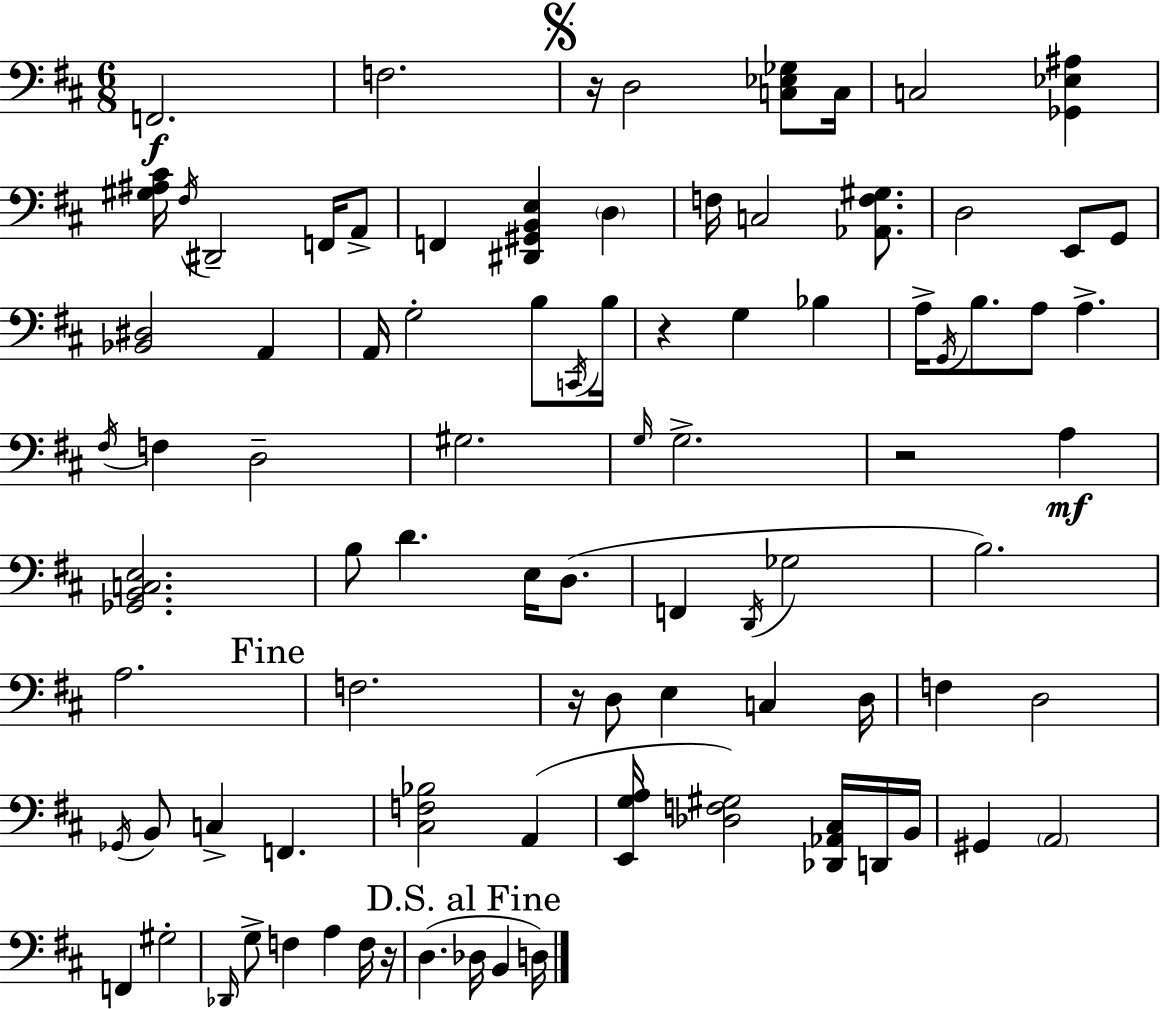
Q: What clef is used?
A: bass